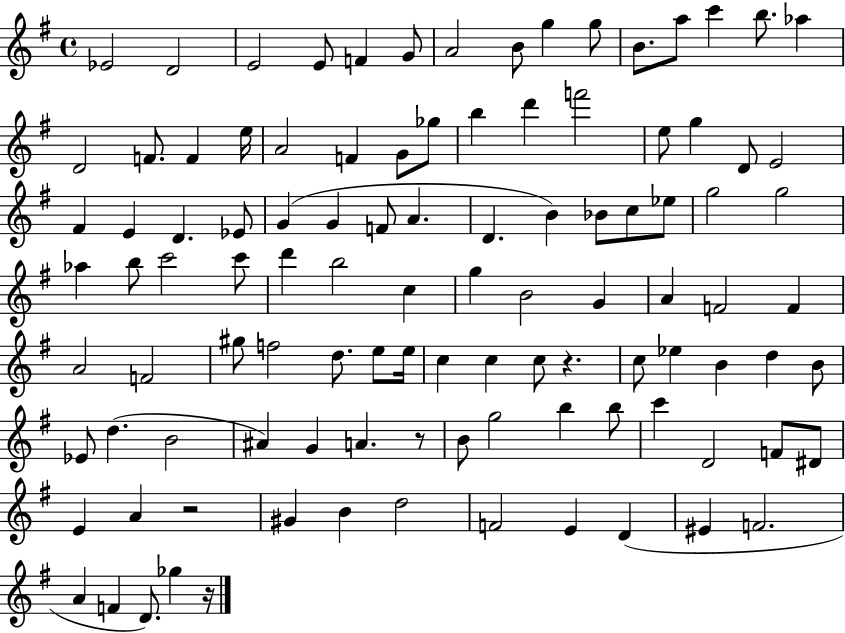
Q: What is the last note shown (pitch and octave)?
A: Gb5